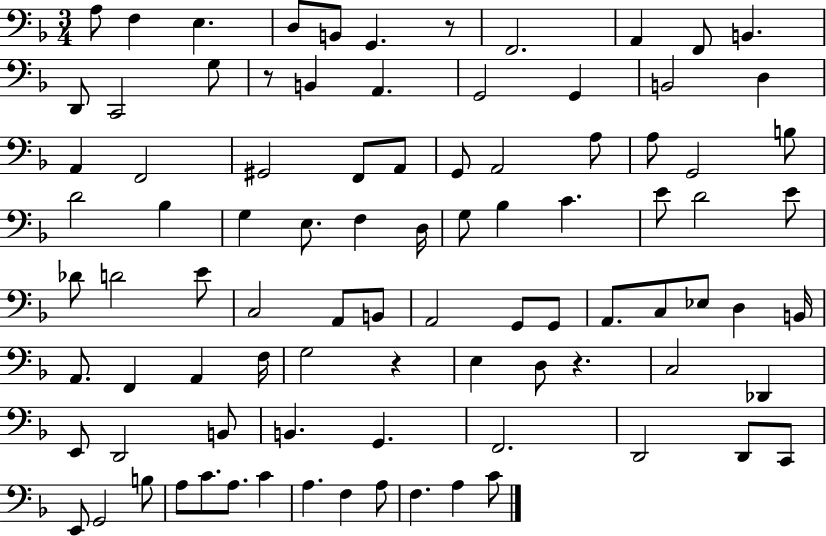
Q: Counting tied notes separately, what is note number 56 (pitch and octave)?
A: B2